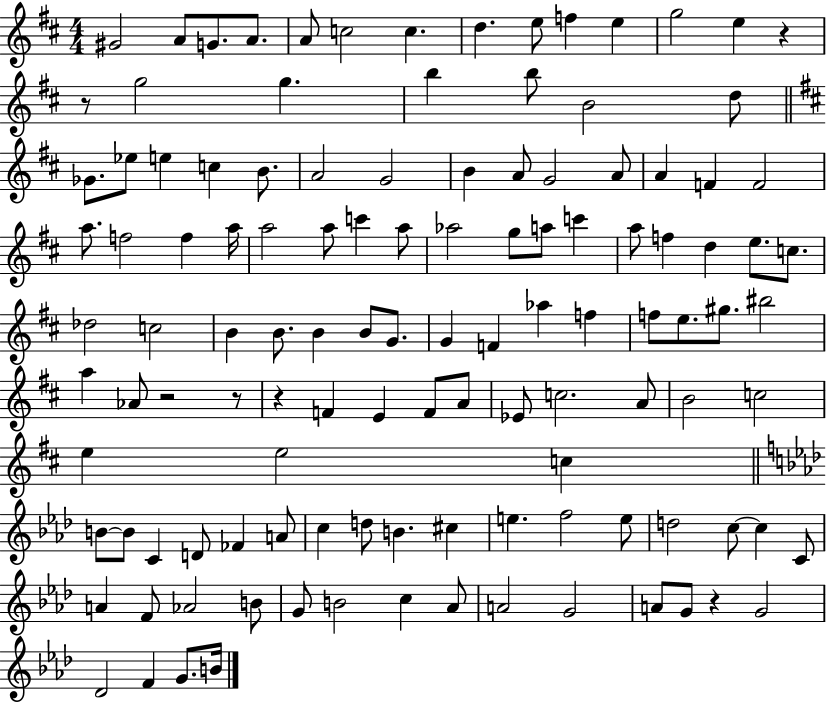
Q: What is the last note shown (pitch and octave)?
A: B4